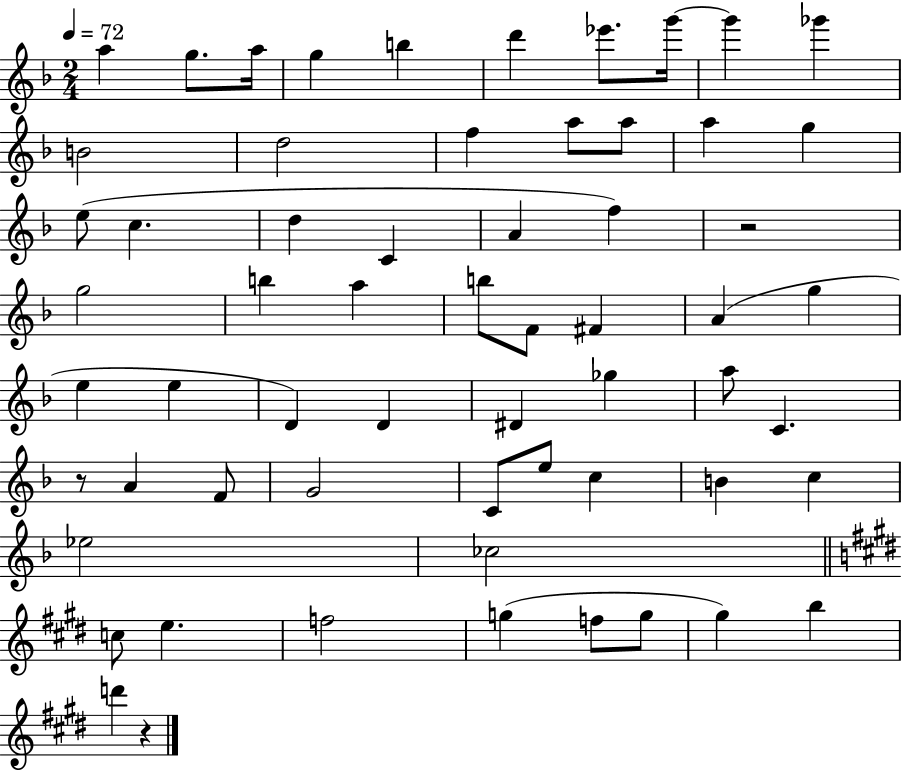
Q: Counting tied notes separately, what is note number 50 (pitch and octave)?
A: C5